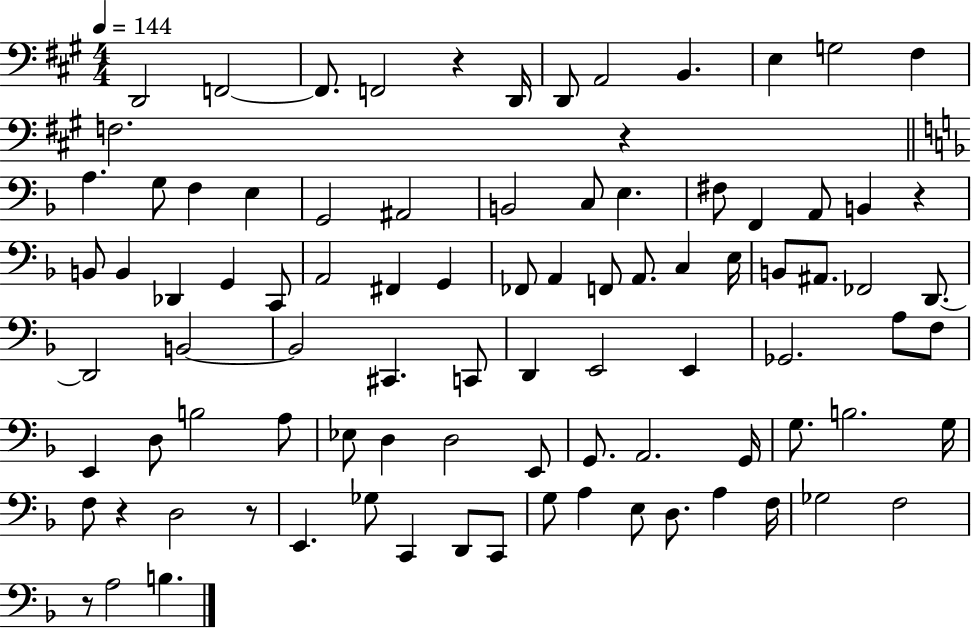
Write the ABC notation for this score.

X:1
T:
M:4/4
L:1/8
Q:1/4=144
K:A clef=bass
D,,4 =F,,4- | =F,,3/2 =F,,4 z2 D,,/2 | D,, A,,4 B,,3 | E,2 =G,4 F,2 |
=F,6 z2 ||
K:Dm clef=bass
A,3 G, F,2 E,2 | G,,4 ^A,,4 | =B,,4 C, E,3 | ^F, =F,,2 A,, =B,,2 z2 |
=B,, =B,,2 _D,,2 G,,2 C,, | A,,4 ^F,,2 G,,2 | _F,, A,,2 =F,, A,,3/2 C,2 E,/2 | =B,, ^A,,3/2 _F,,4 D,,3/2- |
D,,4 =B,,4- | =B,,4 ^C,,3 =C,, | D,,2 E,,4 E,,2 | _G,,6 A, F, |
E,,2 D, =B,4 A, | _E, D,2 D,4 =E,, | G,,3/2 A,,6 G,,/2 | G,3/2 =B,6 G,/2 |
F, z2 D,4 z | E,,3 _G, C,,2 D,, C,, | G, A,2 E, D,3/2 A,2 F,/2 | _G,4 F,4 |
z A,4 =B,3 |]